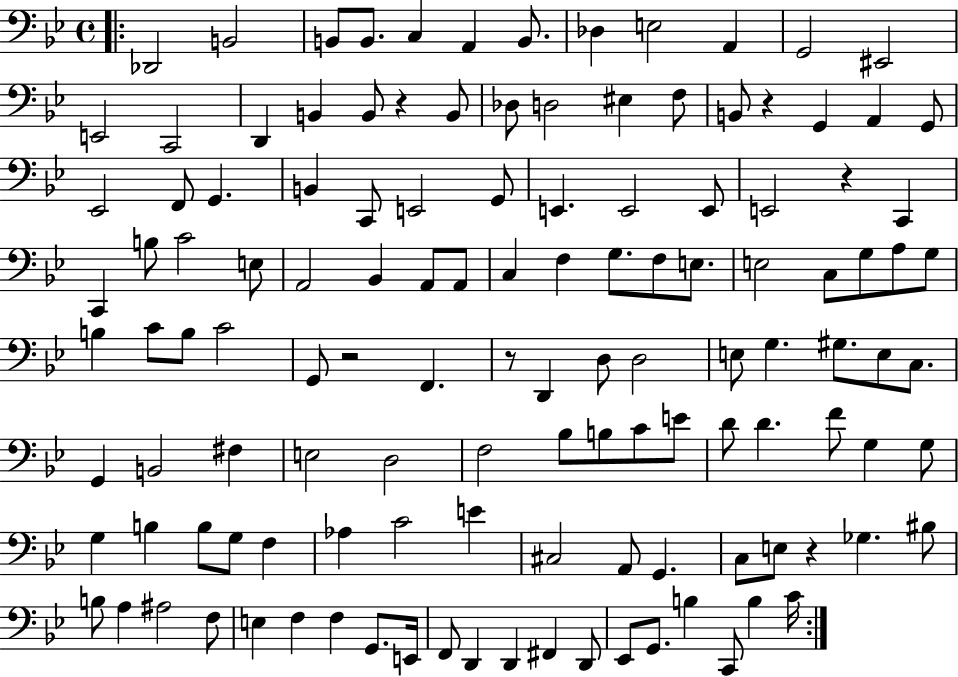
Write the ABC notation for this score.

X:1
T:
M:C
L:1/8
K:Bb clef=bass
|: _D,,4 =B,,4 | =B,, =B,,3/2 C,2 A,,2 =B,,3/2 | _D,2 =E,4 A,,2 | G,,4 ^E,,4 |
=E,,4 C,,4 | D,,2 =B,,2 =B,, z2 =B,, | _D, =D,4 ^E,2 F, | =B,, z2 G,,2 A,,2 G,, |
E,,4 F,, G,,3 | =B,,2 C,, =E,,4 G,, | =E,,3 =E,,4 =E,, | =E,,4 z2 C,,2 |
C,,2 =B, C4 =E, | A,,4 B,,2 A,, A,, | C,2 F,2 G,3/2 F, =E,3/2 | =E,4 C, G, A, G, |
=B,2 C =B, C4 | G,, z4 F,,3 | z D,,2 D, D,4 | =E, G,3 ^G,3/2 =E, C,3/2 |
G,,2 =B,,4 ^F,2 | =E,4 D,4 | F,4 B, =B, C =E | D D3 F G,2 G, |
G,2 =B,2 =B, G, F,2 | _A,2 C4 =E2 | ^C,4 A,, G,,3 | C, =E, z2 _G,3 ^B, |
=B, A,2 ^A,4 F, | =E,2 F,2 F,2 G,,3/2 =E,,/2 | F,, D,,2 D,,2 ^F,,2 D,, | E,, G,,3/2 =B,2 C,, =B,2 C/2 :|